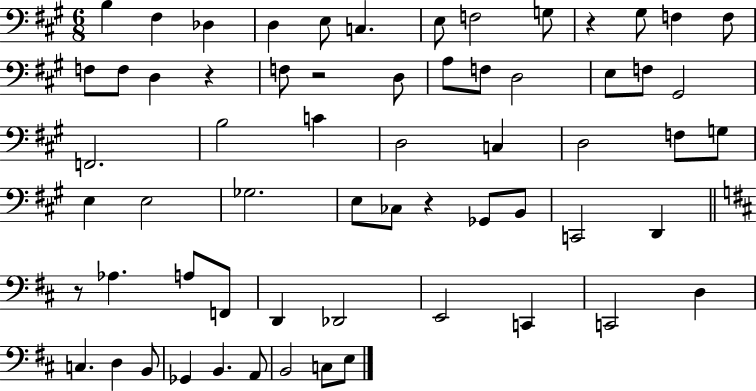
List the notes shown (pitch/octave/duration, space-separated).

B3/q F#3/q Db3/q D3/q E3/e C3/q. E3/e F3/h G3/e R/q G#3/e F3/q F3/e F3/e F3/e D3/q R/q F3/e R/h D3/e A3/e F3/e D3/h E3/e F3/e G#2/h F2/h. B3/h C4/q D3/h C3/q D3/h F3/e G3/e E3/q E3/h Gb3/h. E3/e Cb3/e R/q Gb2/e B2/e C2/h D2/q R/e Ab3/q. A3/e F2/e D2/q Db2/h E2/h C2/q C2/h D3/q C3/q. D3/q B2/e Gb2/q B2/q. A2/e B2/h C3/e E3/e